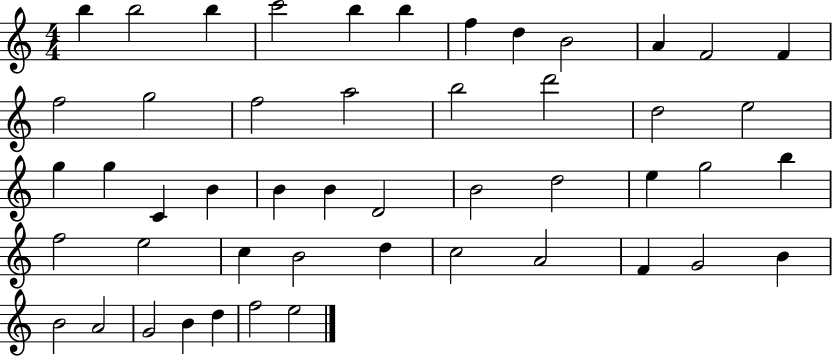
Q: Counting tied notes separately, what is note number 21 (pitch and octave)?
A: G5